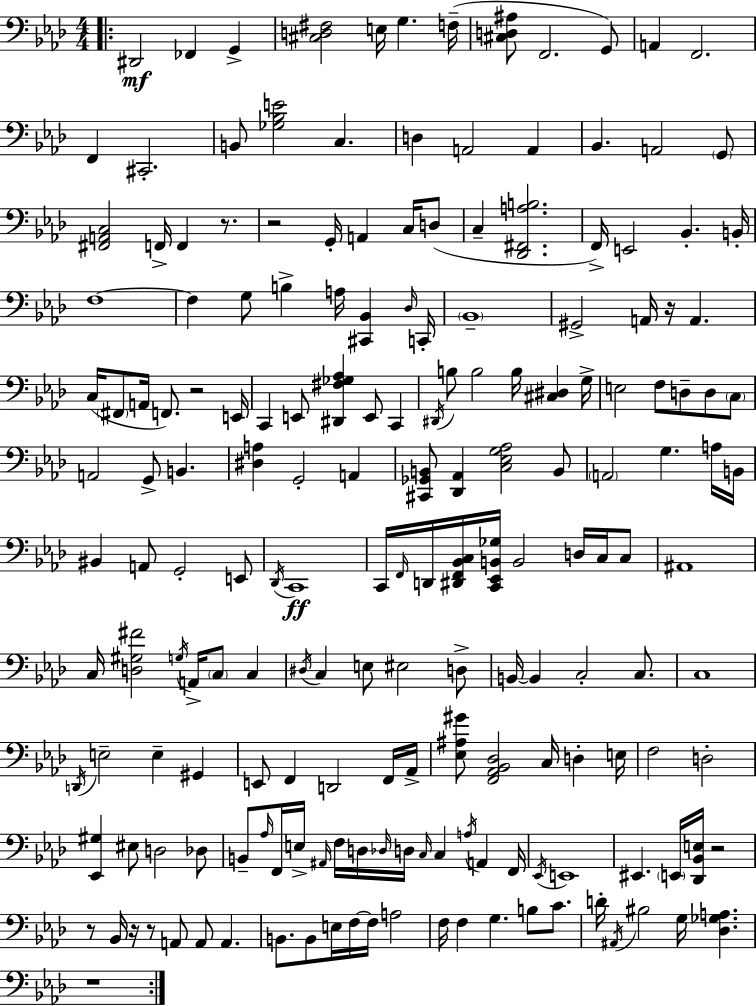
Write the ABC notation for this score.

X:1
T:
M:4/4
L:1/8
K:Ab clef=bass
|: !mf!^D,,4 _F,,2 !accent!G,,2 | [^C,=D,^F,]4 =E,/2 G,3 (!tenuto!=F,/2 | [^C,=D,^A,] F,,6 G,,) | =A,,2 F,,6 |
F,,2 .^C,,6 | =B,, [_G,_B,=E]4 C,3 | =D,2 =A,,4 =A,,2 | B,,3 =A,,4 G,, |
[^F,,=A,,C,]4 !accent!=F,,/2 =F,,2 z3/2 | z4 .G,,/2 =A,,2 C,/2 (=D, | !tenuto!C,2 [D,,^F,,=A,=B,]6 | !accent!F,,/2) =E,,4 .B,,3 .=B,,/2 |
F,8- | F,2 G, !accent!=B,2 =A,/2 [^C,,_B,,]2 {D,/2} .=C,,/2 | !tenuto!B,,8 | !accent!^G,,4 =A,,/2 z/2 =A,,3 |
(C,/2 ^F,, =A,,/2 =F,,3/2) z4 =E,,/2 | C,,2 =E,, [^D,,^F,_G,A,]2 =E,, C,,2 | {/^D,,/2} =B, =B,4 =B,/2 [^C,^D,]2 !accent!G,/2 | =E,4 F, !tenuto!=D, =D, C, |
=A,,4 !accent!G,, =B,,3 | [^D,=A,]2 .G,,4 =A,,2 | [^C,,_G,,=B,,] [D,,A,,]2 [=C,E,=G,A,]4 =B,, | =A,,4 G,3 =A,/2 =B,,/2 |
^B,,2 =A,, .G,,4 =E,, | {/D,,/2} !ff!C,,8 | C,,/2 {F,,/2} =D,,/2 [^D,,F,,B,,C,]/2 [C,,E,,=B,,_G,]/2 =B,,4 =D,/2 C,/2 C, | ^A,,8 |
C,/2 [=D,^G,^F]4 {/=G,/2} !accent!=A,,/2 C, C,2 | {/^D,/2} C,2 =E, ^E,4 !accent!=D, | =B,,/2- =B,,2 .C,4 C,3/2 | C,8 |
{/=D,,/2} !tenuto!=E,4 !tenuto!=E,2 ^G,,2 | =E,, F,,2 =D,,4 F,,/2 !accent!A,,/2 | [E,^A,^G] [F,,_A,,B,,D,]4 C,/2 .=D,2 =E,/2 | F,4 .=D,4 |
[E,,^G,]2 ^E, =D,4 _D, | !tenuto!=B,, {A,/2} F,,/2 !accent!=E,/2 {^A,,/2} F,/2 =D,/2 {_D,/2} =D,/2 {C,/2} C,2 {/=A,/2} =A,,2 F,,/2 | {/E,,/2} =E,,8 | ^E,,3 =E,,/2 [D,,B,,=E,]/2 z4 |
z B,,/2 z/2 z =A,, =A,, =A,,3 | =B,,3/2 =B,, =E,/2 F,/2- F,/2 =A,4 | F,/2 F,2 G,3 =B, C3/2 | .=D/2 {/^A,,/2} ^B,4 G,/2 [_D,_G,=A,]3 |
z8 :|